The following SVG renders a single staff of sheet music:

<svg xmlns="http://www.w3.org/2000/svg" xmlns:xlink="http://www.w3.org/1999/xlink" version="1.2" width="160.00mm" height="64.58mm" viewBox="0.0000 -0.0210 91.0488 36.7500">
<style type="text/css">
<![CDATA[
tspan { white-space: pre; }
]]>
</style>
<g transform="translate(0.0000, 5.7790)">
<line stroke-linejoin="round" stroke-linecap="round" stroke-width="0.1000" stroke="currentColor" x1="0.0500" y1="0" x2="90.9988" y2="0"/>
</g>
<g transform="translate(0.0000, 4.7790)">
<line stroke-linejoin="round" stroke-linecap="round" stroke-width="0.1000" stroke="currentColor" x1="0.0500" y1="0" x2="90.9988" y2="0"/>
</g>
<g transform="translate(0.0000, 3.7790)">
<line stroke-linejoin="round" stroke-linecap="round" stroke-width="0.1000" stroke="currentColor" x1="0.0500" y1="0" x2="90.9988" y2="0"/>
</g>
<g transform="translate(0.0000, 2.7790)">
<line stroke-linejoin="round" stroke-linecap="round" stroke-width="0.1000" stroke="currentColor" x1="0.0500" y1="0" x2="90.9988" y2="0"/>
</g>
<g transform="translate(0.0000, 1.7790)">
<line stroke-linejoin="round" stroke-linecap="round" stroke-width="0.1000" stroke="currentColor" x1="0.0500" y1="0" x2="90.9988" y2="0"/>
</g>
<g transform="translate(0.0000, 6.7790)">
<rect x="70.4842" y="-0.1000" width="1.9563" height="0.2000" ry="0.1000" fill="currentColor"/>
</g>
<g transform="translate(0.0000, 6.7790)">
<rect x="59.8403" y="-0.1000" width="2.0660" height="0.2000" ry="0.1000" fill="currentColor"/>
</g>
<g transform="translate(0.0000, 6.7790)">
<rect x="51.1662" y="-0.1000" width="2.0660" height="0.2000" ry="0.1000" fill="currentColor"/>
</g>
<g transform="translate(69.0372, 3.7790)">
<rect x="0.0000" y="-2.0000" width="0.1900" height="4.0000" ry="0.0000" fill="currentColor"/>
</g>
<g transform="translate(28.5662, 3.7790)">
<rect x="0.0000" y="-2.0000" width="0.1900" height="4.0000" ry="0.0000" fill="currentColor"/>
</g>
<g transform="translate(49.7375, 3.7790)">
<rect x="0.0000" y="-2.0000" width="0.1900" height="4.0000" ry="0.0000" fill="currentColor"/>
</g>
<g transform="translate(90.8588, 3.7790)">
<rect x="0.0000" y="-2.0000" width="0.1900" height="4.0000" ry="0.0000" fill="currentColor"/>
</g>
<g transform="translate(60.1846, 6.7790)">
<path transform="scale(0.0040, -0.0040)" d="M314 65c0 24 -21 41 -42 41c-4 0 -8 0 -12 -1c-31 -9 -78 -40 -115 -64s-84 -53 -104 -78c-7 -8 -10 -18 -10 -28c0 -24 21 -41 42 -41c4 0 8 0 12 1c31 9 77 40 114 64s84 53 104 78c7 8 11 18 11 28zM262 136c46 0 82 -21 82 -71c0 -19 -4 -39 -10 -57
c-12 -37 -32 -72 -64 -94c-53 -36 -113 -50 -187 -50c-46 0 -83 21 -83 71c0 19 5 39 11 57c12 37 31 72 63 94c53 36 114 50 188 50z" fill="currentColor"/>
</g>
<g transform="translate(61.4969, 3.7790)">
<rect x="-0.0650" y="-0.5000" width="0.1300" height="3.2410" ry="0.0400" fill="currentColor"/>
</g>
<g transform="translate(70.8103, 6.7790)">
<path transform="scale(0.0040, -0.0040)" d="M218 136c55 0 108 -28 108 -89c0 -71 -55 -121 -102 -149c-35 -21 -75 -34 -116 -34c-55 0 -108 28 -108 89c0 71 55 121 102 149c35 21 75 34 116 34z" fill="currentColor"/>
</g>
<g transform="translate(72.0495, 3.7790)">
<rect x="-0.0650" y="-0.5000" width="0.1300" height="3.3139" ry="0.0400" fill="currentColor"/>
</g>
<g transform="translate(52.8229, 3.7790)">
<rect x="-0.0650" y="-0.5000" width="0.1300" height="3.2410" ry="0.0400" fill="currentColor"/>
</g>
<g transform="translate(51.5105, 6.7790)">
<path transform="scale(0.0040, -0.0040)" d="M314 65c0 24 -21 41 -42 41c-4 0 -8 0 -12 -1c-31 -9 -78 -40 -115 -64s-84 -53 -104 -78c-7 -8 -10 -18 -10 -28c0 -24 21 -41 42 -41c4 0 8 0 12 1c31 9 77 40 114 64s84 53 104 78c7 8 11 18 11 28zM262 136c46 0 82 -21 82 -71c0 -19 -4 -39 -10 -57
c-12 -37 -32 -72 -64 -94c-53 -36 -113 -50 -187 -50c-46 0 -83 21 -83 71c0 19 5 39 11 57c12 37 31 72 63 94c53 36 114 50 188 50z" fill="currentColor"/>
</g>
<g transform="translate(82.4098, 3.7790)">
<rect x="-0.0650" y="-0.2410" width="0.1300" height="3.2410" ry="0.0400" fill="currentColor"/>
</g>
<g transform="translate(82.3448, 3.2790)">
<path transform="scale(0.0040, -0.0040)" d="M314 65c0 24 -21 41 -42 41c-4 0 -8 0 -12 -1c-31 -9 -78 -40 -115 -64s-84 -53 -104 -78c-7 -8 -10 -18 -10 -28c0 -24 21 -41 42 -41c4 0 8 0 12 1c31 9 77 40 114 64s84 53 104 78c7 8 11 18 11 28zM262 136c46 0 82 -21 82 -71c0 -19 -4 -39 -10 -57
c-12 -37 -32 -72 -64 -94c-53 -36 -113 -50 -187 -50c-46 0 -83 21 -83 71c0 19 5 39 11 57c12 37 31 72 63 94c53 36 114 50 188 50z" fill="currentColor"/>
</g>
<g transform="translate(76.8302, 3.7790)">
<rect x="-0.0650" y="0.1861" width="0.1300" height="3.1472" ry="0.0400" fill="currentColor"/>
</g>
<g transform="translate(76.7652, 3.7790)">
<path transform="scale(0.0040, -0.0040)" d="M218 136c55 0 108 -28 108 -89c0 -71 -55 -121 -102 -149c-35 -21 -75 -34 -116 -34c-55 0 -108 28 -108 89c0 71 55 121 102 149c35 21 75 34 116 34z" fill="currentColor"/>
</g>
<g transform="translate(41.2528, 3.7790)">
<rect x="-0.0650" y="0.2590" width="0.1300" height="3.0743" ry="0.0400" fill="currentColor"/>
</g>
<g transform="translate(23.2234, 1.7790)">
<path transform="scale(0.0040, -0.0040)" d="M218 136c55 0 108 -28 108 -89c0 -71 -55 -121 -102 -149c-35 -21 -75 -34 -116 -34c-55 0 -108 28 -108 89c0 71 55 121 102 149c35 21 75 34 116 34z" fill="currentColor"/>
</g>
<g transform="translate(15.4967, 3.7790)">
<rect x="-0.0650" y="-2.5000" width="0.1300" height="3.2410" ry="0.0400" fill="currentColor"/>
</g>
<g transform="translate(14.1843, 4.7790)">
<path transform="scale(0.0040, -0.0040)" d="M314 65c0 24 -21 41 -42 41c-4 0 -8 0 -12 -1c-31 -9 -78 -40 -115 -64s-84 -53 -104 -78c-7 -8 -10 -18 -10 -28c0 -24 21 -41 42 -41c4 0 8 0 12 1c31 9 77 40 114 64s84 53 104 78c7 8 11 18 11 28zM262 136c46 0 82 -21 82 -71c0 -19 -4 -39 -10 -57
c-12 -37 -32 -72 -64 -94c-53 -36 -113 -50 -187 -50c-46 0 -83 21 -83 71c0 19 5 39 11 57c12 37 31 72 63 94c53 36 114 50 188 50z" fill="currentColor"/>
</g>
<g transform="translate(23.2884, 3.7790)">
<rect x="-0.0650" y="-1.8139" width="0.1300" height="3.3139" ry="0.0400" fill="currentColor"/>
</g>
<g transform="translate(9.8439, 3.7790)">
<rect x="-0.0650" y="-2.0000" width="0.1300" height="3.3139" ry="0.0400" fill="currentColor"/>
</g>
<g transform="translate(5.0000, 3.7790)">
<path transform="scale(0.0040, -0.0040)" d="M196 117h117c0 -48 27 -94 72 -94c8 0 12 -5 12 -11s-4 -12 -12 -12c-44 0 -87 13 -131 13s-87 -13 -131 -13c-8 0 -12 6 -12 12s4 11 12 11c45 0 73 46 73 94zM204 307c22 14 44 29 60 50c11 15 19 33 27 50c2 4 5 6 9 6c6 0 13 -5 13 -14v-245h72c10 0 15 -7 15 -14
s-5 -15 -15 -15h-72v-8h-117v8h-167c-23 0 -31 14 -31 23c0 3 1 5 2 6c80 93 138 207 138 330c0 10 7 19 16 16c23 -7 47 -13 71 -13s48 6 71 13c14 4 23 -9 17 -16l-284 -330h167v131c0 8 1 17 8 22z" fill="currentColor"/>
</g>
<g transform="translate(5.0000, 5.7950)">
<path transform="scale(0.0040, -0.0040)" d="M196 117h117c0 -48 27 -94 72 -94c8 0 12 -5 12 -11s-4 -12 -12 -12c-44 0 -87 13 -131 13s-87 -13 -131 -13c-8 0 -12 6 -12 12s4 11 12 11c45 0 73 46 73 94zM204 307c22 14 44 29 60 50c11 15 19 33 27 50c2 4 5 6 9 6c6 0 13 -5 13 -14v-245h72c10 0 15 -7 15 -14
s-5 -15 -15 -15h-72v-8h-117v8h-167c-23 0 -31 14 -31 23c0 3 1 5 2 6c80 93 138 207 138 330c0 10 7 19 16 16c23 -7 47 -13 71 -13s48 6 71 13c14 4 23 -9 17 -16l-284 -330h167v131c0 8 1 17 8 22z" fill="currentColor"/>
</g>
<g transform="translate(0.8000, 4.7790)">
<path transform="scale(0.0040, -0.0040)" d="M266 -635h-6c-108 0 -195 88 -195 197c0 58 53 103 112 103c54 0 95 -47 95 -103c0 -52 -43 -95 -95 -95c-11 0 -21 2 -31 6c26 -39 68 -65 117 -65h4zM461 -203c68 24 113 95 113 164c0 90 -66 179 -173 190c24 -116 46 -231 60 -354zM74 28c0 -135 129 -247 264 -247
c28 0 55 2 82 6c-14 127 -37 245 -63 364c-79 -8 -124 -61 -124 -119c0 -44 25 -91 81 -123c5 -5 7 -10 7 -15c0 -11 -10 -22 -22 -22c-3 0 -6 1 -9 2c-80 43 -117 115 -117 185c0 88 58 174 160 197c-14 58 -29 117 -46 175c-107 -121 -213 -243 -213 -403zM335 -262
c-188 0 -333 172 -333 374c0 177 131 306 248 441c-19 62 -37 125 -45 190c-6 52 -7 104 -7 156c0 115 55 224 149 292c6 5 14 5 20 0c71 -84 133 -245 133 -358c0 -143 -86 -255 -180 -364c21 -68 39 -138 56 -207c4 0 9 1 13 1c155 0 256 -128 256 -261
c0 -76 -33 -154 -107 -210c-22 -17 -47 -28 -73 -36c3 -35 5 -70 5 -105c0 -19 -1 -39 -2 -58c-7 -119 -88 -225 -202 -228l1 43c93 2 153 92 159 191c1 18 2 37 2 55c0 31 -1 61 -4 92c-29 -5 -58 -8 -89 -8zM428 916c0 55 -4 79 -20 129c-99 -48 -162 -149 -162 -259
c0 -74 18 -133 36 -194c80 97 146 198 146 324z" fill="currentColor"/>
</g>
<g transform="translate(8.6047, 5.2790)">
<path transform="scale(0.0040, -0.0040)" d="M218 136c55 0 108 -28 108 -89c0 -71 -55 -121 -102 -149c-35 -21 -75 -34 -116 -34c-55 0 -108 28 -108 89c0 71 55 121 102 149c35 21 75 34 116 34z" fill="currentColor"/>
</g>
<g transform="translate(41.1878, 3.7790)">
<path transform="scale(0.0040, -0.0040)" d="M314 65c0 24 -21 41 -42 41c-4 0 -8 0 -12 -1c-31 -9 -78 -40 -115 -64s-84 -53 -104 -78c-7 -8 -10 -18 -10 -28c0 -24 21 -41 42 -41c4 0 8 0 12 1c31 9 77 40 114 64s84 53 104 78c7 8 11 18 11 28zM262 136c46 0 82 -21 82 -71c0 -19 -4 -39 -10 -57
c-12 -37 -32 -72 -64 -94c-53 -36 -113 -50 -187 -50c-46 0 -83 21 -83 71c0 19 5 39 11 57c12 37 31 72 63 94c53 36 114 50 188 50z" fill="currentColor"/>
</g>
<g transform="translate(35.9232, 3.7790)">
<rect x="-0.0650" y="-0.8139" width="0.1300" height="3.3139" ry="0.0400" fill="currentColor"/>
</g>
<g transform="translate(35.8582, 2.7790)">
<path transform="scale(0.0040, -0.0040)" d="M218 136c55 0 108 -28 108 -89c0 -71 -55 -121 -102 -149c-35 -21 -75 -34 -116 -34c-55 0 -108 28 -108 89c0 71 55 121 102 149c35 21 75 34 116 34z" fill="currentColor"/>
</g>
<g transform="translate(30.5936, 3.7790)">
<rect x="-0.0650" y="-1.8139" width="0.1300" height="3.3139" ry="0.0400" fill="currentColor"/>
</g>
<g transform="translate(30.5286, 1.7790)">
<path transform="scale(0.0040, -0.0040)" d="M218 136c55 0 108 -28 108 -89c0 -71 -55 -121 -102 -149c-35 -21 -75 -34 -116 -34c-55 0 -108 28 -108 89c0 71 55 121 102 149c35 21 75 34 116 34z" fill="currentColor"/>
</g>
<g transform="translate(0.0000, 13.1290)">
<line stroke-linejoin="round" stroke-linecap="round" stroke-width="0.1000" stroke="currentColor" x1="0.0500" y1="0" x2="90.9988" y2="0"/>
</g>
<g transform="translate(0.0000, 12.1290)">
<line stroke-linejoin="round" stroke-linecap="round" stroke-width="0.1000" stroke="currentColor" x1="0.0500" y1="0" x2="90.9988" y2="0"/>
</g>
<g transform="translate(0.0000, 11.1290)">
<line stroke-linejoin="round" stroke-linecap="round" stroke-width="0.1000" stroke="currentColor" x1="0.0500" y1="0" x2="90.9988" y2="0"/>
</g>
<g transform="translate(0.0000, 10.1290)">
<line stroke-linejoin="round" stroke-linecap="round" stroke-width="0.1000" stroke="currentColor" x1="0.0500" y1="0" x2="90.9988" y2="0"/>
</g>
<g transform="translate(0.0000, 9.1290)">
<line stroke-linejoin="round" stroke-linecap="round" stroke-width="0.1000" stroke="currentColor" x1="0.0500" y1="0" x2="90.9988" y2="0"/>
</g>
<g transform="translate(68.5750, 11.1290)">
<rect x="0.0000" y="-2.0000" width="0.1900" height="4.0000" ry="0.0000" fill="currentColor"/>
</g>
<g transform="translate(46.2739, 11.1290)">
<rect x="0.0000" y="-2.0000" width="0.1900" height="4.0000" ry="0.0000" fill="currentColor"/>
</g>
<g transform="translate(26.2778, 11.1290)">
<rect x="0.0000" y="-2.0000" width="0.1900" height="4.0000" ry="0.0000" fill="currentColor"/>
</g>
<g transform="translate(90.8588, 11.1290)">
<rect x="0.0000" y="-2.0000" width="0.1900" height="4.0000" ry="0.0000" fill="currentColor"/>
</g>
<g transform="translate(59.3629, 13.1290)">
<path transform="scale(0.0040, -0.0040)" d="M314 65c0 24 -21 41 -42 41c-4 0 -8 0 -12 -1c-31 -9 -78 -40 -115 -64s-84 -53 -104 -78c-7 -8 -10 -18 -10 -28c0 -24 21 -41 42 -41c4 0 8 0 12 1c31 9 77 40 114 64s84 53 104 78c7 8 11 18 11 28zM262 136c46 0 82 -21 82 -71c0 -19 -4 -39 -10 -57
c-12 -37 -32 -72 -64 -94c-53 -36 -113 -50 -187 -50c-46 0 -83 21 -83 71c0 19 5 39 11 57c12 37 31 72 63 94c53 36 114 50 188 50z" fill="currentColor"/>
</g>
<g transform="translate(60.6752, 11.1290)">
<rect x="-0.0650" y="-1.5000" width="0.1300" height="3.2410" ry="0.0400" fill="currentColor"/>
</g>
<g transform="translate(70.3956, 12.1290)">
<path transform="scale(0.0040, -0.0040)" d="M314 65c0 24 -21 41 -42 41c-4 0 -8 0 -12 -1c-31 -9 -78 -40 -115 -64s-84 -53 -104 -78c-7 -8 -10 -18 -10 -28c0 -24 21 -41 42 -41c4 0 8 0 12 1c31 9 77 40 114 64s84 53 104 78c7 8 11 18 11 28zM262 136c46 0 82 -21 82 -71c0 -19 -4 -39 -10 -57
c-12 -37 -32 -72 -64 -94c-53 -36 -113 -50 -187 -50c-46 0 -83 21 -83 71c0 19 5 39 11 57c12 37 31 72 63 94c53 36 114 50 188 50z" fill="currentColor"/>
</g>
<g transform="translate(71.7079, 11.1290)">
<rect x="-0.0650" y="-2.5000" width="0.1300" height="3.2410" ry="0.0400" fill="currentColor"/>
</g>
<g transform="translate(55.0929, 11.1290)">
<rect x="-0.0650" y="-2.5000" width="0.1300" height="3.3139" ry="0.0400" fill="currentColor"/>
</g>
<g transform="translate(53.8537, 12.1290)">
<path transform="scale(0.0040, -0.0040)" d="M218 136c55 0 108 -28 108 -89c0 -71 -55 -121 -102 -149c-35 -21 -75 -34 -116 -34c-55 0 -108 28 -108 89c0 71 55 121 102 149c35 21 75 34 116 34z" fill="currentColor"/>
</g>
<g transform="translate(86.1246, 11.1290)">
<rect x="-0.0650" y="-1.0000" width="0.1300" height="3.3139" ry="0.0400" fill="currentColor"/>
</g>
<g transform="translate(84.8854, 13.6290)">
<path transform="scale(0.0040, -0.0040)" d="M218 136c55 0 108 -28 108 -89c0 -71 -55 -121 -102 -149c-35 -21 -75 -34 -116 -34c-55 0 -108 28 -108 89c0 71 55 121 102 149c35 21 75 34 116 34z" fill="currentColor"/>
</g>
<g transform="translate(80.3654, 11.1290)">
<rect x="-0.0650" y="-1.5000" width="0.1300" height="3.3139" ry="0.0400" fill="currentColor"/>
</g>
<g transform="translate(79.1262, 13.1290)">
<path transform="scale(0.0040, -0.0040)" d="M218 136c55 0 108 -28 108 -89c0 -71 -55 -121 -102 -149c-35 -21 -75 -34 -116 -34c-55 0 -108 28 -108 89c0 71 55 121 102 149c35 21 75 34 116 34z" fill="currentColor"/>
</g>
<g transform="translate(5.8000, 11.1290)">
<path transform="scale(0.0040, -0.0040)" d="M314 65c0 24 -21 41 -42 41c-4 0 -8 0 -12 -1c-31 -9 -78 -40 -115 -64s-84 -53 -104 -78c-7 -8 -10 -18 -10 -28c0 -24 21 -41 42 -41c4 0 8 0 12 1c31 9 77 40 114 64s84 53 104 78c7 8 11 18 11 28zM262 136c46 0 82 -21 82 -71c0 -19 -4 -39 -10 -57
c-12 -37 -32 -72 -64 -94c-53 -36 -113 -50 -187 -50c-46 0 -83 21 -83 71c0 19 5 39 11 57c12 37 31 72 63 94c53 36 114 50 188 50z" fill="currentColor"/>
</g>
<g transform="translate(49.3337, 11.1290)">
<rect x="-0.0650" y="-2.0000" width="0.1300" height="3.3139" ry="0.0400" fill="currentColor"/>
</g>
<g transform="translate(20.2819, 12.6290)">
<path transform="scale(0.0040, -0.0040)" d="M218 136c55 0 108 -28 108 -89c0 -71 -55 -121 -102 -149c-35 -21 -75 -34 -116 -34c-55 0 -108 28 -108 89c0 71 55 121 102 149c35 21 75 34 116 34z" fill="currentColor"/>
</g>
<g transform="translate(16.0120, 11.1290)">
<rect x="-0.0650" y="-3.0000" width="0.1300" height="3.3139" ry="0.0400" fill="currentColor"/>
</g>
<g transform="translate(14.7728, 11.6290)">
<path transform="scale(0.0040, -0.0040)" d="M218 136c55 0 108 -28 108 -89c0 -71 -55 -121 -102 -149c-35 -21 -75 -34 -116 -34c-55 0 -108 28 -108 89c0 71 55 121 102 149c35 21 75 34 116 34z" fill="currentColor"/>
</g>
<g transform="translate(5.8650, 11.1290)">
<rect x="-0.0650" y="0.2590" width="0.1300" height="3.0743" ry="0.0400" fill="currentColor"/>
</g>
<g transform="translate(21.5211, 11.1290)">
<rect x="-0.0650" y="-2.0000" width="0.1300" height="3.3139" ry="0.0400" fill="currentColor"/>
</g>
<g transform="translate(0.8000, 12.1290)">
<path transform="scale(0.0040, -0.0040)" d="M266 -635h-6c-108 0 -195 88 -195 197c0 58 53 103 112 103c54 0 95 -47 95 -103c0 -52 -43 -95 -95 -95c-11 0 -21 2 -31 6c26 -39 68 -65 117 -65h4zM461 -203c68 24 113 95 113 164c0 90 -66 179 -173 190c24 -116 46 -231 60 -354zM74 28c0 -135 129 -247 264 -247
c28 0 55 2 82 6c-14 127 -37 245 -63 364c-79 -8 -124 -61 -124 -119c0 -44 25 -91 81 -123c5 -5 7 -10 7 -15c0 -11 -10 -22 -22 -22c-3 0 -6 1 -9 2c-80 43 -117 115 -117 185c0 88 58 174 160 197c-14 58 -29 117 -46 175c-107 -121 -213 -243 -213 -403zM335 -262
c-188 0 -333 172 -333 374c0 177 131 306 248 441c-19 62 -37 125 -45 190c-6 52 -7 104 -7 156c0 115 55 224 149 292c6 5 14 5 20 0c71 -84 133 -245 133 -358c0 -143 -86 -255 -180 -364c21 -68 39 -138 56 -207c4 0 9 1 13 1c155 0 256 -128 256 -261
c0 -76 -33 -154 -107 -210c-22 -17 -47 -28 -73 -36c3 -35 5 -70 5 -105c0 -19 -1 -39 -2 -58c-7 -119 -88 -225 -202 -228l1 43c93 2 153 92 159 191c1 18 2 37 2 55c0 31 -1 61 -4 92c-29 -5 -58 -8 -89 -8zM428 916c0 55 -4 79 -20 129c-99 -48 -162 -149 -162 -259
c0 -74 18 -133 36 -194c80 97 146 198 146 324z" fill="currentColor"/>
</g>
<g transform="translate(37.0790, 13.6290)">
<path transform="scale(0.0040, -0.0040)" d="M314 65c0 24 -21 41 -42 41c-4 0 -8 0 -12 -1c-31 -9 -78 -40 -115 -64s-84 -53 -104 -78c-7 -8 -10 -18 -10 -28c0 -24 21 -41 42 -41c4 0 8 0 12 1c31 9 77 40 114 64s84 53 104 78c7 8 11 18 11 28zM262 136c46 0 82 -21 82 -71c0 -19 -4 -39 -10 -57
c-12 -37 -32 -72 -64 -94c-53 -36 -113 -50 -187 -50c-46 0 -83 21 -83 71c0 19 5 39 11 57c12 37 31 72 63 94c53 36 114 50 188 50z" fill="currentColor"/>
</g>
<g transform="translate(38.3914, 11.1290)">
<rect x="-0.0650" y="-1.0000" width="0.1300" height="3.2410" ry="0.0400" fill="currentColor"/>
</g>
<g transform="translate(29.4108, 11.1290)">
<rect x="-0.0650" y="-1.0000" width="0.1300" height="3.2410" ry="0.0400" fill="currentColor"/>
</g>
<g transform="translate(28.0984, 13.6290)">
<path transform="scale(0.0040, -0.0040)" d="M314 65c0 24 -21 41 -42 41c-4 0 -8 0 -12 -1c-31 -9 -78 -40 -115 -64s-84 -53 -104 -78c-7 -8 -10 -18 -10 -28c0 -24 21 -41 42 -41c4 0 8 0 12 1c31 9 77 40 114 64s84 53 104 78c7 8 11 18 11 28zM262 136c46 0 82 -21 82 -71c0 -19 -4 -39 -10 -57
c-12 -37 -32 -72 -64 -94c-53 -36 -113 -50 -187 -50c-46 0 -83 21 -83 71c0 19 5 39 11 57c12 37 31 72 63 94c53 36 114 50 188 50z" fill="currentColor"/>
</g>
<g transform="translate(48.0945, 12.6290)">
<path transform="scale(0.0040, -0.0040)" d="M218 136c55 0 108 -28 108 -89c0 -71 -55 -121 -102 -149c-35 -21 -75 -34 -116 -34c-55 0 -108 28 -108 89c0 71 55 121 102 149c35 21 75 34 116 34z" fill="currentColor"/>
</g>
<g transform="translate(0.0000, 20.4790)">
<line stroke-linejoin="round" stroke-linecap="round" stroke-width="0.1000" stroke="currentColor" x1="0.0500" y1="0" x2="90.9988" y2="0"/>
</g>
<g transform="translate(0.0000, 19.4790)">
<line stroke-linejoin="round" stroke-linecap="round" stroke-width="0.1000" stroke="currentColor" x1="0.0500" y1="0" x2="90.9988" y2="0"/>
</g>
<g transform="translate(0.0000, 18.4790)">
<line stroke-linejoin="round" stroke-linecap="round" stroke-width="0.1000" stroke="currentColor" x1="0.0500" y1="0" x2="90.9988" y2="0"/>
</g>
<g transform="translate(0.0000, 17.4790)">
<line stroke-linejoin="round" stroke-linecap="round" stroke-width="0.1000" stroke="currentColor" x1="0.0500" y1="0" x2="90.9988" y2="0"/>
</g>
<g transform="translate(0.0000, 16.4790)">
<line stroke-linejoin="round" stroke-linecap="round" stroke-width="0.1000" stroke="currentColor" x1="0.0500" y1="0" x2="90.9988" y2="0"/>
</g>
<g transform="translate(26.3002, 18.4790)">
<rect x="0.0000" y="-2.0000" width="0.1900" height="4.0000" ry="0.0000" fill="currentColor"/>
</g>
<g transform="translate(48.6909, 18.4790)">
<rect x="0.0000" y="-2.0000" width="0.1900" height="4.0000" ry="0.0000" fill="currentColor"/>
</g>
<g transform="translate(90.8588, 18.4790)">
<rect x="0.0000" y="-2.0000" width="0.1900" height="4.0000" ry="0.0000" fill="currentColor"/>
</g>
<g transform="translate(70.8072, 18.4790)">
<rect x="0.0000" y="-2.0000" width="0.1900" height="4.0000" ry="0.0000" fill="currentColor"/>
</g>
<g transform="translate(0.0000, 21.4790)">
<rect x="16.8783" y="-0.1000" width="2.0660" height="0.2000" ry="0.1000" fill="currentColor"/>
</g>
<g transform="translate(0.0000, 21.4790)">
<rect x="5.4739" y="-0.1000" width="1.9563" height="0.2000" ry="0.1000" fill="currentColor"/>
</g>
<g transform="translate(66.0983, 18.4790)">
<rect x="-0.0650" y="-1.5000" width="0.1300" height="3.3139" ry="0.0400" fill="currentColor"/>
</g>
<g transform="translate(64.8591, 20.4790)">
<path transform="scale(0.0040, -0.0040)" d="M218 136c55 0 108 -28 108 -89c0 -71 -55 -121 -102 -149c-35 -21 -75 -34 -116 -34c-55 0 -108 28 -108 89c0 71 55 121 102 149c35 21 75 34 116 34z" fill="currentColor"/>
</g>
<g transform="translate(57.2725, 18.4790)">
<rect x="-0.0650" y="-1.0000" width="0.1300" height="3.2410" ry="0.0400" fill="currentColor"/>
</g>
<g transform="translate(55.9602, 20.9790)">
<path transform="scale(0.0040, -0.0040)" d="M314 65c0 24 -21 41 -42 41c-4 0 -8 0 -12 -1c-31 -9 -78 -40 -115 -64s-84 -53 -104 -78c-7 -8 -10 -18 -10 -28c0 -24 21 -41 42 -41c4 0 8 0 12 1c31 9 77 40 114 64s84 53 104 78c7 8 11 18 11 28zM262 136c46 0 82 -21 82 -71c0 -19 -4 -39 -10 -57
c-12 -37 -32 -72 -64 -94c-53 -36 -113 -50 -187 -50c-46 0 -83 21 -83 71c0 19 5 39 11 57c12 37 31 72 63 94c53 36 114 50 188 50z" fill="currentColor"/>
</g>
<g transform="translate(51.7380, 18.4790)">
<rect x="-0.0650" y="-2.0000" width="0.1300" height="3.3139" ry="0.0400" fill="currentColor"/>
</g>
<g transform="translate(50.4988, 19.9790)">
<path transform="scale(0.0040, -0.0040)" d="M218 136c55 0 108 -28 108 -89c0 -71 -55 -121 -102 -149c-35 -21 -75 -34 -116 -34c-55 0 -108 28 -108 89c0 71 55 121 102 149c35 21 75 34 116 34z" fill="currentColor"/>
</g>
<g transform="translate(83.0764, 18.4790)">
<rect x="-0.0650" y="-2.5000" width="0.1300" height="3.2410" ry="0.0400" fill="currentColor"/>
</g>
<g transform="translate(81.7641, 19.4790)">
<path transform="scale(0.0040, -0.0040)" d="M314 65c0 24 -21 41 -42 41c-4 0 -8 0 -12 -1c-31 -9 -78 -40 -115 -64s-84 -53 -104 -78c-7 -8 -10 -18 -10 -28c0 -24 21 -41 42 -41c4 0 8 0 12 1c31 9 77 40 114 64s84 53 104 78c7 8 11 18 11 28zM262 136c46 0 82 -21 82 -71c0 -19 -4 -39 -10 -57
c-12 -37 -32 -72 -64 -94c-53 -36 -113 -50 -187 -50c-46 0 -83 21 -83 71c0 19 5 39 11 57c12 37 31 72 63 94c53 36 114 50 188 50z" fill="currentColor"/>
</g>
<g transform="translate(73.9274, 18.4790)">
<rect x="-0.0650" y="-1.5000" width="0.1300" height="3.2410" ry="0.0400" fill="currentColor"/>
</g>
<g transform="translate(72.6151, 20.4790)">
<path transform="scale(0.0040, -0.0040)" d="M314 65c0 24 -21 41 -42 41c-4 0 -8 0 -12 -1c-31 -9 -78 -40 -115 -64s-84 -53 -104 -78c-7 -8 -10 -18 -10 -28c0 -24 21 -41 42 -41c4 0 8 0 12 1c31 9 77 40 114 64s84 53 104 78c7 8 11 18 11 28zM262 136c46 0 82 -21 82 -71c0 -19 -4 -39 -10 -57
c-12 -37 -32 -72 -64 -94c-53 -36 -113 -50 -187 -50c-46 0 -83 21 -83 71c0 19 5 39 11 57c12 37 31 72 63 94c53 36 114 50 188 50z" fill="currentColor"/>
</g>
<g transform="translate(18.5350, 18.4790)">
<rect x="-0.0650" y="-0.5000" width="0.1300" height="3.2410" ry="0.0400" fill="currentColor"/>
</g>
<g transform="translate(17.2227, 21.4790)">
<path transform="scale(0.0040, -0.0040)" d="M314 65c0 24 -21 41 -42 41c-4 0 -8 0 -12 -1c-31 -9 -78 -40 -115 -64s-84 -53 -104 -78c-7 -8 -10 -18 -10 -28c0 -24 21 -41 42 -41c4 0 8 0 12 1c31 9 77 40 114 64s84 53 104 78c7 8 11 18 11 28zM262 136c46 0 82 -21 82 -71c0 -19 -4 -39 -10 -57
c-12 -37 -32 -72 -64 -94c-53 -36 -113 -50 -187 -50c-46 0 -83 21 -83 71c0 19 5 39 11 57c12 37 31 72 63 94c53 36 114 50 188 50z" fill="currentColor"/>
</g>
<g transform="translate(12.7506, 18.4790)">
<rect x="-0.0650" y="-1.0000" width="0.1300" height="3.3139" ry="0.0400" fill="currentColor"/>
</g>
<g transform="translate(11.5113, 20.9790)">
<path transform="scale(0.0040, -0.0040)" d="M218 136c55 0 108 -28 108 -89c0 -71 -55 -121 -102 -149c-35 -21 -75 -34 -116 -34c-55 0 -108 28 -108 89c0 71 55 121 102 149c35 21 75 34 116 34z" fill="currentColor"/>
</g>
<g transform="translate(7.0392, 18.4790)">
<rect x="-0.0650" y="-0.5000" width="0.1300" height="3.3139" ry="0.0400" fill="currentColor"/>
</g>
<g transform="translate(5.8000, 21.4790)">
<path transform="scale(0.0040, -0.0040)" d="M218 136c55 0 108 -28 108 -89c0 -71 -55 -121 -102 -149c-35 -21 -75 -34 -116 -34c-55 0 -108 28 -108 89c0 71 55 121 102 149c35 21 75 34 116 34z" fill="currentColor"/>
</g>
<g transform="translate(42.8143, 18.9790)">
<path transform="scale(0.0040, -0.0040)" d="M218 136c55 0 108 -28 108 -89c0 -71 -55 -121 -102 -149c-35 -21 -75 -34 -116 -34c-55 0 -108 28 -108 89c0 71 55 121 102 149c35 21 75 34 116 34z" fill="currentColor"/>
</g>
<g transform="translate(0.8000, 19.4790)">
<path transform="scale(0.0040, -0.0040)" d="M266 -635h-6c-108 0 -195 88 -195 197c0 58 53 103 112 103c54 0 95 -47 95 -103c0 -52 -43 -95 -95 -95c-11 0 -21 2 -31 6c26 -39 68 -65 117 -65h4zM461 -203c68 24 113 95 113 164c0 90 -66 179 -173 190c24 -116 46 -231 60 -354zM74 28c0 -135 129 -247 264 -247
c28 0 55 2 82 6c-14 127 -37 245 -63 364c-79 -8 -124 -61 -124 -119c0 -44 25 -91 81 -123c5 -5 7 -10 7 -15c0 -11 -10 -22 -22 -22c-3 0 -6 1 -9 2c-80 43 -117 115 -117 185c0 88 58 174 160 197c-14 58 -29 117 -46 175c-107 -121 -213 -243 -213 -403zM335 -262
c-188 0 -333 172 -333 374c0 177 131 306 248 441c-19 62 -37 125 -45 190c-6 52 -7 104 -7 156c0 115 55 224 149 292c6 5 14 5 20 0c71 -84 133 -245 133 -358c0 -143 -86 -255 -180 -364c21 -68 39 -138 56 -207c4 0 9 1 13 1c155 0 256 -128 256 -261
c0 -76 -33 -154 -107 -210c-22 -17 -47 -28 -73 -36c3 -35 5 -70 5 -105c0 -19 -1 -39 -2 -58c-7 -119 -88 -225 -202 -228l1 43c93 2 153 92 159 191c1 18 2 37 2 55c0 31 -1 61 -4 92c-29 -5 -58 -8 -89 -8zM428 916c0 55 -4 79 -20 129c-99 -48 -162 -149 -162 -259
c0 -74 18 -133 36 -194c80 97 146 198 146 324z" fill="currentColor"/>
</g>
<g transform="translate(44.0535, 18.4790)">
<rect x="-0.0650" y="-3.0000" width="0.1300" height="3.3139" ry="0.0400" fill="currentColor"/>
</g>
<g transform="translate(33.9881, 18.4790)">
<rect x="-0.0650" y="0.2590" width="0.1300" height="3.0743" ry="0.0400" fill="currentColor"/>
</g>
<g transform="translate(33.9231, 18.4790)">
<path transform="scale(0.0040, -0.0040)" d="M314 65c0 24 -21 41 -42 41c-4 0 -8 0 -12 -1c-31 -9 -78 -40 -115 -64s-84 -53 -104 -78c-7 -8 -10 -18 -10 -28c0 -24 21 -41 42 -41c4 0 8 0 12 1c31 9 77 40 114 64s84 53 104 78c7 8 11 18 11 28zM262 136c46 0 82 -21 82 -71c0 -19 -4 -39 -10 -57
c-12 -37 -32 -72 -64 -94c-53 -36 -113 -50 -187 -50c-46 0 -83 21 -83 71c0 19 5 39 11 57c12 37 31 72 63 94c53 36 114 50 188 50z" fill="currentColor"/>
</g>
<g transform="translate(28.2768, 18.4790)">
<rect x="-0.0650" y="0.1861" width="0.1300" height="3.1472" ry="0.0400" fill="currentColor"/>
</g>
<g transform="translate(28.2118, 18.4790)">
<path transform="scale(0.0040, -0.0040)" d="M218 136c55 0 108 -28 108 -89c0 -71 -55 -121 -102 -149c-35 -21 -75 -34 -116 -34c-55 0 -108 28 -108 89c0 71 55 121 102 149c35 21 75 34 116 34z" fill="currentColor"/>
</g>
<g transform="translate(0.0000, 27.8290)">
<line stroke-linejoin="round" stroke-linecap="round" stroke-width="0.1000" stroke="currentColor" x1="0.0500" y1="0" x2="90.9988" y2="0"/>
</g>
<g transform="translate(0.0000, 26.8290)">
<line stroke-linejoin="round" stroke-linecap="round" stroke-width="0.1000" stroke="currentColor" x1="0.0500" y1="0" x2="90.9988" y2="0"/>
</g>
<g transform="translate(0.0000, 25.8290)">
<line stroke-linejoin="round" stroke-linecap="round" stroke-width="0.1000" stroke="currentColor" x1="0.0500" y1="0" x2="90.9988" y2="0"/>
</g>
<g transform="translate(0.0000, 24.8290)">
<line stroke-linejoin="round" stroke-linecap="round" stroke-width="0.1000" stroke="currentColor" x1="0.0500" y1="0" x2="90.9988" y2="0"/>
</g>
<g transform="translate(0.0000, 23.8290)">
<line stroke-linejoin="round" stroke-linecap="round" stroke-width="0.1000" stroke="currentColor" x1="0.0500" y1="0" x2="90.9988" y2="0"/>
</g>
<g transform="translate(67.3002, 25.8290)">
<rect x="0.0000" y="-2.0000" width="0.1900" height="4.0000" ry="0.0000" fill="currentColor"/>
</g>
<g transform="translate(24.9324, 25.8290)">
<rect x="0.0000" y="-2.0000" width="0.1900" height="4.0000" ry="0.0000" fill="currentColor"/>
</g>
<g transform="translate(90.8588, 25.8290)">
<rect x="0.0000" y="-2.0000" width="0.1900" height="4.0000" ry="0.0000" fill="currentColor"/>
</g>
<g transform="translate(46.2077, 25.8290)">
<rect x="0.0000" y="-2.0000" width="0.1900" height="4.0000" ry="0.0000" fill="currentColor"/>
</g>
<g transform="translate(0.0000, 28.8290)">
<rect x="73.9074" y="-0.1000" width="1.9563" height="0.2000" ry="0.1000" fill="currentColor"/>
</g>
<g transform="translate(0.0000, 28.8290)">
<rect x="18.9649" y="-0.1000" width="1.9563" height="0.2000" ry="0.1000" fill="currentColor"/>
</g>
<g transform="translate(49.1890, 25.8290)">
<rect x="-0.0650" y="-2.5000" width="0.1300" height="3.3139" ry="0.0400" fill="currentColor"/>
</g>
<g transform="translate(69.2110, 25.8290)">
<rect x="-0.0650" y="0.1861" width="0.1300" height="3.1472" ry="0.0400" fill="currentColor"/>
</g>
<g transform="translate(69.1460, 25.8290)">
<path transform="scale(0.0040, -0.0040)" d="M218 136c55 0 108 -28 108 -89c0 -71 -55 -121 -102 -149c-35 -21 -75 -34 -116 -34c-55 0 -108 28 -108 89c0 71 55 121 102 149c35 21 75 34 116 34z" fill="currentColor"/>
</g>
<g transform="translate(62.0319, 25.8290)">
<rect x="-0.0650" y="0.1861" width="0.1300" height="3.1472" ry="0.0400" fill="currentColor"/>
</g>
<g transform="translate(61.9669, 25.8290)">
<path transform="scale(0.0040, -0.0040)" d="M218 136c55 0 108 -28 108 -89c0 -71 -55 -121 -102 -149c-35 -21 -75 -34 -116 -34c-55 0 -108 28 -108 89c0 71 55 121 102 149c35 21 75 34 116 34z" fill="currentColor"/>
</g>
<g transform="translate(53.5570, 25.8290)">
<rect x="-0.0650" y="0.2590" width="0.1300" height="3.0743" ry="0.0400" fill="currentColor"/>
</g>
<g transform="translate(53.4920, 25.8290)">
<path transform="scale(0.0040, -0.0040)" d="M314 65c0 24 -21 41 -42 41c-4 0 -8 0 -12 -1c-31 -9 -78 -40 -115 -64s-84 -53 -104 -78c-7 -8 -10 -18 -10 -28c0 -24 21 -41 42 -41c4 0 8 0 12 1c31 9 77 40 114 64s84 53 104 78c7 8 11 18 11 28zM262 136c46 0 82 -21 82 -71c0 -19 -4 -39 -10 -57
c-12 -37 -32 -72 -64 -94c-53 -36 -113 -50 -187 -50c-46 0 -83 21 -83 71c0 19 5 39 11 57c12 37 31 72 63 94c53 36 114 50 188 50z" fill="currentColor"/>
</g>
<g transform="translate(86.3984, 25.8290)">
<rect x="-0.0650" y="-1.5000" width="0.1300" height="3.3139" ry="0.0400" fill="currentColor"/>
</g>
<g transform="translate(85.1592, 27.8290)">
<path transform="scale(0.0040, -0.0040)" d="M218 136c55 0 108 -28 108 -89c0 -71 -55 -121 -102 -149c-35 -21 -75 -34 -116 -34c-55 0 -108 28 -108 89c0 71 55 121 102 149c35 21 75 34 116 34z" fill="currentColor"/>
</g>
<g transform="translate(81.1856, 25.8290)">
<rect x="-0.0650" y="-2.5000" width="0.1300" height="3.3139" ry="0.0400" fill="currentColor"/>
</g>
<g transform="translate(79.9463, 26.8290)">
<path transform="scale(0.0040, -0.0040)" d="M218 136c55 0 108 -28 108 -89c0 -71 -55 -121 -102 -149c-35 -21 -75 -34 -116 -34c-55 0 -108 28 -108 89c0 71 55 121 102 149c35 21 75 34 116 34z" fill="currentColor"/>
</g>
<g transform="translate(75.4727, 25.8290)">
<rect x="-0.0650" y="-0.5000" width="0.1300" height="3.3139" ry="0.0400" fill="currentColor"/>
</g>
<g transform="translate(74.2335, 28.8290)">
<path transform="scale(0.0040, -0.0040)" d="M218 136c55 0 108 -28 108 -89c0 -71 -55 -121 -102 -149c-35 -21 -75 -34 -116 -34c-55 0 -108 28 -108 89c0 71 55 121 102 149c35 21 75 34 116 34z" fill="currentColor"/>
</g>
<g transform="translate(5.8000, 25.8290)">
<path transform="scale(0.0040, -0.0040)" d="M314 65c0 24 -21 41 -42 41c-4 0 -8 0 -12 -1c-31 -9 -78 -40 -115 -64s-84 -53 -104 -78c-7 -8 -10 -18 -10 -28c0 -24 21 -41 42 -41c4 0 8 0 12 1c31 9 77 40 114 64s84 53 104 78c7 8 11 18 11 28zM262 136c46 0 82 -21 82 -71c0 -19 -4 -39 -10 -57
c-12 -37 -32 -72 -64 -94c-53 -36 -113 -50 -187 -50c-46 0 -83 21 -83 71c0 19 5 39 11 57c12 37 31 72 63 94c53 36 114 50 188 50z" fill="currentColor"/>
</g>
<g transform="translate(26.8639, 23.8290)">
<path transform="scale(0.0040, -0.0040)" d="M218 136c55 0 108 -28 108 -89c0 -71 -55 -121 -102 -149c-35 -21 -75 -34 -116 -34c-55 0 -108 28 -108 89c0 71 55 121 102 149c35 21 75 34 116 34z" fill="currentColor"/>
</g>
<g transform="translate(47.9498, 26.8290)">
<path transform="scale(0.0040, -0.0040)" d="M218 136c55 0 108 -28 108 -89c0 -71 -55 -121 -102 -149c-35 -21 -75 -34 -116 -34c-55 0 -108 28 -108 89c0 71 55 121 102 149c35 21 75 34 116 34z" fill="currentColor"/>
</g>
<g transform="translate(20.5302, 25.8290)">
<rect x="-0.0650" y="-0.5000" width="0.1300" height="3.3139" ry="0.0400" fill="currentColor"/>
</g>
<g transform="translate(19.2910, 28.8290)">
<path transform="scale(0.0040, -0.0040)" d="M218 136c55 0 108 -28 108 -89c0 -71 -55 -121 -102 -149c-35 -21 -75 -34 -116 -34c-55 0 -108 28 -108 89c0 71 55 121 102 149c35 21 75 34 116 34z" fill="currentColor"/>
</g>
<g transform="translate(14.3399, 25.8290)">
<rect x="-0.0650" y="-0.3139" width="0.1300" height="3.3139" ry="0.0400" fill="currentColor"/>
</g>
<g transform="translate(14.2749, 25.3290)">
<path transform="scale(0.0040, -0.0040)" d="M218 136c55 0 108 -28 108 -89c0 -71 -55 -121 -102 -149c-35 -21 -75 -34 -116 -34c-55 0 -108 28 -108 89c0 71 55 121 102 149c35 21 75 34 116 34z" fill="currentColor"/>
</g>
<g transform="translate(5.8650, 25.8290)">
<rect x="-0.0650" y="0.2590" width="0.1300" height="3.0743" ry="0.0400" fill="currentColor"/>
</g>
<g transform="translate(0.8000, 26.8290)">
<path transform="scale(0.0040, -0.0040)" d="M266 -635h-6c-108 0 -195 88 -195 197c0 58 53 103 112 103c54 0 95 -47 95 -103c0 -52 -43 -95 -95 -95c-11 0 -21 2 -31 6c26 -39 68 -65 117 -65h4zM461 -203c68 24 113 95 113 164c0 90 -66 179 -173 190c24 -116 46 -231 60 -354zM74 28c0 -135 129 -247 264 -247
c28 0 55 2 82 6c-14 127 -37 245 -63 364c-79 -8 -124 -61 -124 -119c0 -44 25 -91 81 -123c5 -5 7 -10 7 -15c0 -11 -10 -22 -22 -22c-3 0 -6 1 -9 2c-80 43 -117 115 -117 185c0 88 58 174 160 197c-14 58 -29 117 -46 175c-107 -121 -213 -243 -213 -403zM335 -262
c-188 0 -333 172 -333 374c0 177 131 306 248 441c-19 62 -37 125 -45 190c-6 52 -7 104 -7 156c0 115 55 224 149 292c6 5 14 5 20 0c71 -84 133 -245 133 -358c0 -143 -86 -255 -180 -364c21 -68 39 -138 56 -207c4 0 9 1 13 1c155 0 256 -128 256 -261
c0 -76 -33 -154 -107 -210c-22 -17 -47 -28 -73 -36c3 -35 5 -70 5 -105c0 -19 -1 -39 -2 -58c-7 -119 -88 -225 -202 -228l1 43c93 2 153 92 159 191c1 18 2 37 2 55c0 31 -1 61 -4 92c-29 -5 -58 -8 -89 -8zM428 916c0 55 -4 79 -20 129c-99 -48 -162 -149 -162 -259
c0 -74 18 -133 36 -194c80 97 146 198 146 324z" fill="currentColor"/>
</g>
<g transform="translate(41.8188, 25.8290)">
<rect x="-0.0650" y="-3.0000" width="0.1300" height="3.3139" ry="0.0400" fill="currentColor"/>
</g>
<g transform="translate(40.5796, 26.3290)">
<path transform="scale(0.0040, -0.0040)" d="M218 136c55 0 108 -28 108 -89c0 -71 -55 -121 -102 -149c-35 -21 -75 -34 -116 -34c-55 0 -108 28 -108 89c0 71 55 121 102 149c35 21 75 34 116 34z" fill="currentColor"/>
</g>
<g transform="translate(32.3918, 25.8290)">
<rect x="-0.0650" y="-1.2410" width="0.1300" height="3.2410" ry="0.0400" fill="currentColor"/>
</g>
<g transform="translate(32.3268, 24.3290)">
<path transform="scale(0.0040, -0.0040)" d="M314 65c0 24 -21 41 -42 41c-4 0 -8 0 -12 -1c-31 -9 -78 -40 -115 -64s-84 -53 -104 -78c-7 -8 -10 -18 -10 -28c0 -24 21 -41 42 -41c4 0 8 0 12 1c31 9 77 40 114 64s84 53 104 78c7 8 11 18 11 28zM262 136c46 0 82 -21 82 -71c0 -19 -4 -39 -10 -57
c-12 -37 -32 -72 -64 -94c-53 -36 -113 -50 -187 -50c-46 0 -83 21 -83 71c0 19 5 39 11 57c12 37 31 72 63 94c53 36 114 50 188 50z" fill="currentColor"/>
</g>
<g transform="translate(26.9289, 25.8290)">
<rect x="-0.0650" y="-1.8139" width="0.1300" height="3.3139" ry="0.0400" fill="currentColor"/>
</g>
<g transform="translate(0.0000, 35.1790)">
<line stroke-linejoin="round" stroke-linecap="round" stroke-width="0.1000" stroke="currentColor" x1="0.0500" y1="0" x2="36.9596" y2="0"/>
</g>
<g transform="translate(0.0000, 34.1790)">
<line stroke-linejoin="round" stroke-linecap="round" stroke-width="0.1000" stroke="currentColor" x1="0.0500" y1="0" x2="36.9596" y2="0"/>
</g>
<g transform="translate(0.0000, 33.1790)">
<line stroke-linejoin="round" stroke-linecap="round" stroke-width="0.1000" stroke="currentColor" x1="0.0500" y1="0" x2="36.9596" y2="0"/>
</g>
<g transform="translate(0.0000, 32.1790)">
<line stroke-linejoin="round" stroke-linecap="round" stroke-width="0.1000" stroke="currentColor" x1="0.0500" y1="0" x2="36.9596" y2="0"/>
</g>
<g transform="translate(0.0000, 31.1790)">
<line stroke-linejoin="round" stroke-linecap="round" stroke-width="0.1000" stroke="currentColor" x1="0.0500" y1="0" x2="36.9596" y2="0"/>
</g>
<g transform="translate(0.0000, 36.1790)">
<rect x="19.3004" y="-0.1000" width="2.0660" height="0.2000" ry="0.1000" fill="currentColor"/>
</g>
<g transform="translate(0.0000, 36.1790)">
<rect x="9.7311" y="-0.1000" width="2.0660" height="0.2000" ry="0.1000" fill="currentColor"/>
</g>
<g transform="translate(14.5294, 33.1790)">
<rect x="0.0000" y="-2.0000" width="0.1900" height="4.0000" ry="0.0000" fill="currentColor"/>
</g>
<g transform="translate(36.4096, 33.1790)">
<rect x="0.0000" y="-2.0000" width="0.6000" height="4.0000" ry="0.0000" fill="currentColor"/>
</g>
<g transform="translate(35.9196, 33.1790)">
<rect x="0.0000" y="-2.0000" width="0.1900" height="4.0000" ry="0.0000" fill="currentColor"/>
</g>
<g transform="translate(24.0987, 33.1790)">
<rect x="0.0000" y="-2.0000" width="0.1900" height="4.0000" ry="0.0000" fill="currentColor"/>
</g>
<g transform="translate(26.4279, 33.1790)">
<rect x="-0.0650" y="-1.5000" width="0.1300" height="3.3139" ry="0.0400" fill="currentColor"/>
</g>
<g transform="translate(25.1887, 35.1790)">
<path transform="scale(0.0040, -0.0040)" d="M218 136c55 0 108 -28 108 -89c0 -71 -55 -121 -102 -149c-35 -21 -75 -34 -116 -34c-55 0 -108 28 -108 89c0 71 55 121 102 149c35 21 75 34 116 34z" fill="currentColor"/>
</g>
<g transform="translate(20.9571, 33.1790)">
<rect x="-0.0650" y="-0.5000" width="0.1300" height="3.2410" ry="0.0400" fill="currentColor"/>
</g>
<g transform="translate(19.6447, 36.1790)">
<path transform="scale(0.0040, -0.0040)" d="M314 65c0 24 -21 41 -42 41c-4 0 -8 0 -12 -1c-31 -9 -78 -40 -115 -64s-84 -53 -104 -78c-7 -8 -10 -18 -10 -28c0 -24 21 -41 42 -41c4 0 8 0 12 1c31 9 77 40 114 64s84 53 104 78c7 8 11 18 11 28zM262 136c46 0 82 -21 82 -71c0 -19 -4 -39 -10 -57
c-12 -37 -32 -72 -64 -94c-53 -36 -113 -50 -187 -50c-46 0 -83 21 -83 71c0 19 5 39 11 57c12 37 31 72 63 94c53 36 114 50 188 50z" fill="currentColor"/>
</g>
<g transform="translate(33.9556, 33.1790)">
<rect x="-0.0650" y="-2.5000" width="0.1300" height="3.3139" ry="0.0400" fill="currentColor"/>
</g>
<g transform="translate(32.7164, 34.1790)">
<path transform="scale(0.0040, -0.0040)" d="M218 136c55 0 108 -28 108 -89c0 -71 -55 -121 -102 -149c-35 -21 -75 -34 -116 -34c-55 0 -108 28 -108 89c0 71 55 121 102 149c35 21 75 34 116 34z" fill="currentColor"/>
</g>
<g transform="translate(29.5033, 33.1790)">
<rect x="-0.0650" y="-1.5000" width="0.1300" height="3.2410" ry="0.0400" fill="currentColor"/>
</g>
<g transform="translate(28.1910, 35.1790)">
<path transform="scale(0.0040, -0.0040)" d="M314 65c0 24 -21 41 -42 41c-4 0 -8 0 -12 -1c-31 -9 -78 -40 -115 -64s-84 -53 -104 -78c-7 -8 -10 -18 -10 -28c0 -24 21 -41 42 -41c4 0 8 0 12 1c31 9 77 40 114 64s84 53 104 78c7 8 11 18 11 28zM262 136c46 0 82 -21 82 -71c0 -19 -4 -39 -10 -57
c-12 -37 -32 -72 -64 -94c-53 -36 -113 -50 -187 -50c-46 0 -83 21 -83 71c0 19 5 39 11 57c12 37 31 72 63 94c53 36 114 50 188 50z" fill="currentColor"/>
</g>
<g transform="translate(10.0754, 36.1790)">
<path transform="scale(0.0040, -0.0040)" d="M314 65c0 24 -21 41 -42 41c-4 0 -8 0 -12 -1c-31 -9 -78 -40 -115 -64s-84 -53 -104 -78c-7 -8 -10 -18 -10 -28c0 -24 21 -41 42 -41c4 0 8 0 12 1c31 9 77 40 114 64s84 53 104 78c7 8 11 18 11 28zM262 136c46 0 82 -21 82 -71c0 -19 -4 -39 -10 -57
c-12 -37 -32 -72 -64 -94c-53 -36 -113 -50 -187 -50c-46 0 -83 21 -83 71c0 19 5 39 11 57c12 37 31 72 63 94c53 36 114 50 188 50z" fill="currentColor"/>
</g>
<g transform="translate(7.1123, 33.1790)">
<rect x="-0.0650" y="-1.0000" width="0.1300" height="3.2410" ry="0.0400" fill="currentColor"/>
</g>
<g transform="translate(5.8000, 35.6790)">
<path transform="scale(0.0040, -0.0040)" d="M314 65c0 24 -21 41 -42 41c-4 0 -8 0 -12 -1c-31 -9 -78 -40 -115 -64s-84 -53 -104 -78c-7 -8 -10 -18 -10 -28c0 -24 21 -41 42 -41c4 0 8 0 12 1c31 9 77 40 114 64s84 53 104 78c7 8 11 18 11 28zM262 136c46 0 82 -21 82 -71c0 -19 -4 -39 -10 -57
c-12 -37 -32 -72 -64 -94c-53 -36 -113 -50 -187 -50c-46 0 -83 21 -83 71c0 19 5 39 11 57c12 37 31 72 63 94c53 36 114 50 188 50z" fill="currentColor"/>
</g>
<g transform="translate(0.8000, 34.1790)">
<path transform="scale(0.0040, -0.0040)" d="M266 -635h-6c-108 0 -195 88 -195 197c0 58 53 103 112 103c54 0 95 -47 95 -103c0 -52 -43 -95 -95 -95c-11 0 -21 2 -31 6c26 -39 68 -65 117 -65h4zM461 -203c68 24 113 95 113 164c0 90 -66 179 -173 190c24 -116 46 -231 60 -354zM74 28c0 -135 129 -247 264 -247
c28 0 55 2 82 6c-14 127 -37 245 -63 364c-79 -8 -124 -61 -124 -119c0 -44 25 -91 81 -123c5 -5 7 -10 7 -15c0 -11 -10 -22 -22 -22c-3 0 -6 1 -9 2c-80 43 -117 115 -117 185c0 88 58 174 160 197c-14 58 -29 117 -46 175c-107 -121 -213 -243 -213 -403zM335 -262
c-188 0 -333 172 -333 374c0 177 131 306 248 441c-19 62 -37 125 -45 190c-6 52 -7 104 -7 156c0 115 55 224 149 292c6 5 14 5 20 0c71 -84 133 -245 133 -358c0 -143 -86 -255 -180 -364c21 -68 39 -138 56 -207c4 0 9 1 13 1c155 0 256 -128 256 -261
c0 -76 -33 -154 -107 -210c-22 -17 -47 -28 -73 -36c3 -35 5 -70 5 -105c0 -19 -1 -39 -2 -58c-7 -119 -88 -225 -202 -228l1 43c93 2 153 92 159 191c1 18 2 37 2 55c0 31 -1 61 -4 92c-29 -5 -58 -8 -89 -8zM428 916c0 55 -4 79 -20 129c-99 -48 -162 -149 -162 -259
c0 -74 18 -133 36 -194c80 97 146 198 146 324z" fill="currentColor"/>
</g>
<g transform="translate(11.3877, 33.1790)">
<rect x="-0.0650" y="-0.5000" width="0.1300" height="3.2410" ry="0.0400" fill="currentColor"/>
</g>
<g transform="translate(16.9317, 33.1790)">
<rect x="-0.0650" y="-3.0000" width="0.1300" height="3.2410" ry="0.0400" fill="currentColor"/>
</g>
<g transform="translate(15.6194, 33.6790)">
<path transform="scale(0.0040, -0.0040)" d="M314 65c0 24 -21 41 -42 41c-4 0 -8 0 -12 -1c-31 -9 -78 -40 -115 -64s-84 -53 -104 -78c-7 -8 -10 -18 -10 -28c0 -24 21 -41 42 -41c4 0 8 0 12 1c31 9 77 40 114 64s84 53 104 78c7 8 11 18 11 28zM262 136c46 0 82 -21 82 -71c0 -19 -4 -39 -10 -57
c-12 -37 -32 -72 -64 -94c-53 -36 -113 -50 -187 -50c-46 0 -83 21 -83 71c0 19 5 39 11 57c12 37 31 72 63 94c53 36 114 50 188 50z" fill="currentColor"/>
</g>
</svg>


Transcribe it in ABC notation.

X:1
T:
M:4/4
L:1/8
K:C
F2 G4 f2 | f2 d2 B4 | C4 C4 | C2 B2 c4 |
B4 A2 F2 | D4 D4 | F2 G2 E4 | G4 E2 D2 |
C2 D2 C4 | B2 B4 A2 | F2 D4 E2 | E4 G4 |
B4 c2 C2 | f2 e4 A2 | G2 B4 B2 | B2 C2 G2 E2 |
D4 C4 | A4 C4 | E2 E4 G2 |]